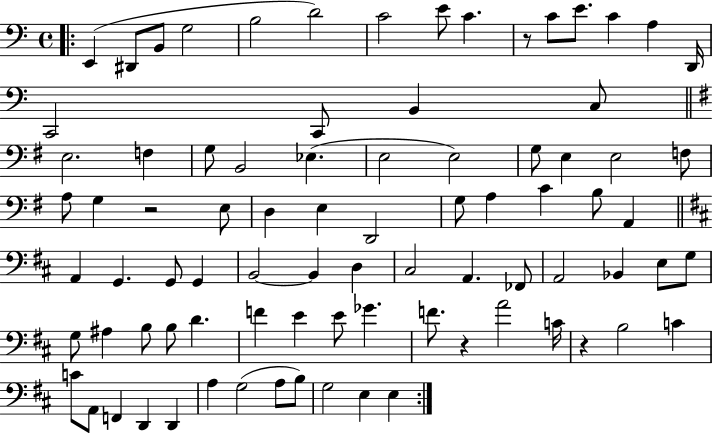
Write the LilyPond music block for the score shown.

{
  \clef bass
  \time 4/4
  \defaultTimeSignature
  \key c \major
  \repeat volta 2 { \bar ".|:" e,4( dis,8 b,8 g2 | b2 d'2) | c'2 e'8 c'4. | r8 c'8 e'8. c'4 a4 d,16 | \break c,2 c,8 b,4 c8 | \bar "||" \break \key g \major e2. f4 | g8 b,2 ees4.( | e2 e2) | g8 e4 e2 f8 | \break a8 g4 r2 e8 | d4 e4 d,2 | g8 a4 c'4 b8 a,4 | \bar "||" \break \key b \minor a,4 g,4. g,8 g,4 | b,2~ b,4 d4 | cis2 a,4. fes,8 | a,2 bes,4 e8 g8 | \break g8 ais4 b8 b8 d'4. | f'4 e'4 e'8 ges'4. | f'8. r4 a'2 c'16 | r4 b2 c'4 | \break c'8 a,8 f,4 d,4 d,4 | a4 g2( a8 b8) | g2 e4 e4 | }
}